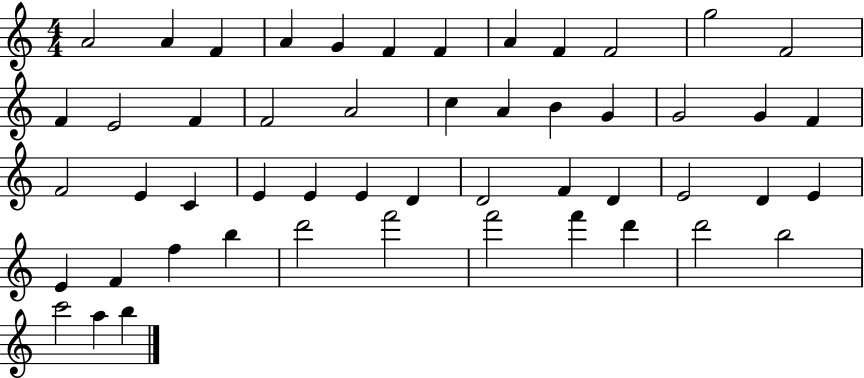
{
  \clef treble
  \numericTimeSignature
  \time 4/4
  \key c \major
  a'2 a'4 f'4 | a'4 g'4 f'4 f'4 | a'4 f'4 f'2 | g''2 f'2 | \break f'4 e'2 f'4 | f'2 a'2 | c''4 a'4 b'4 g'4 | g'2 g'4 f'4 | \break f'2 e'4 c'4 | e'4 e'4 e'4 d'4 | d'2 f'4 d'4 | e'2 d'4 e'4 | \break e'4 f'4 f''4 b''4 | d'''2 f'''2 | f'''2 f'''4 d'''4 | d'''2 b''2 | \break c'''2 a''4 b''4 | \bar "|."
}